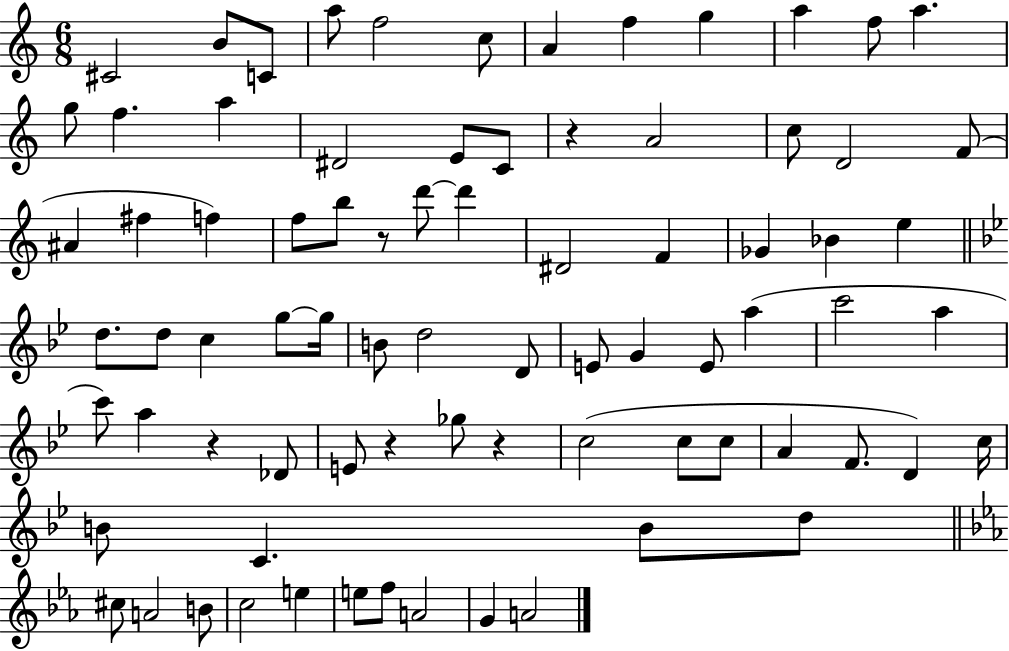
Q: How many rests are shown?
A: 5